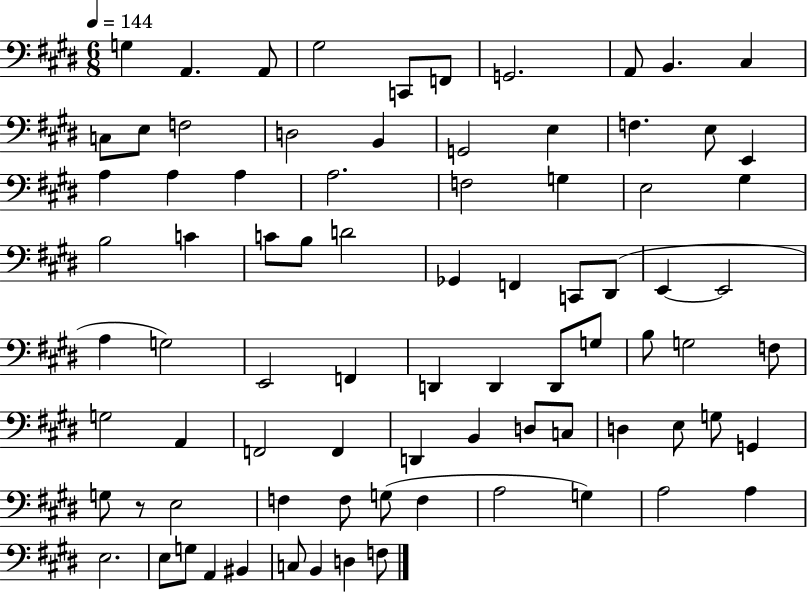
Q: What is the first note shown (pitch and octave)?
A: G3